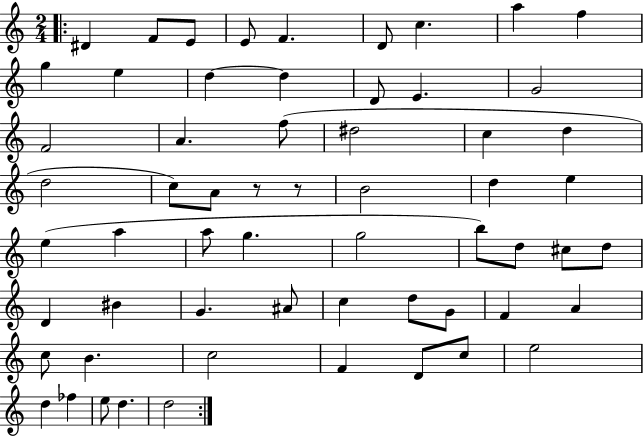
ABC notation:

X:1
T:
M:2/4
L:1/8
K:C
|: ^D2 F E | E F3 | D c3 | a2 f2 |
g2 e2 | d2- d2 | D E3 | G4 |
F4 | A3 (f | ^d4 | c2 d2 |
d4 | c) A z z | B4 | d2 e2 |
(e2 a2 | a g3 | g4 | b) d ^c d |
D2 ^B2 | G3 ^A | c2 d G | F2 A2 |
c B3 | c4 | F2 D c | e4 |
d2 _f2 | e d3 | d4 :|